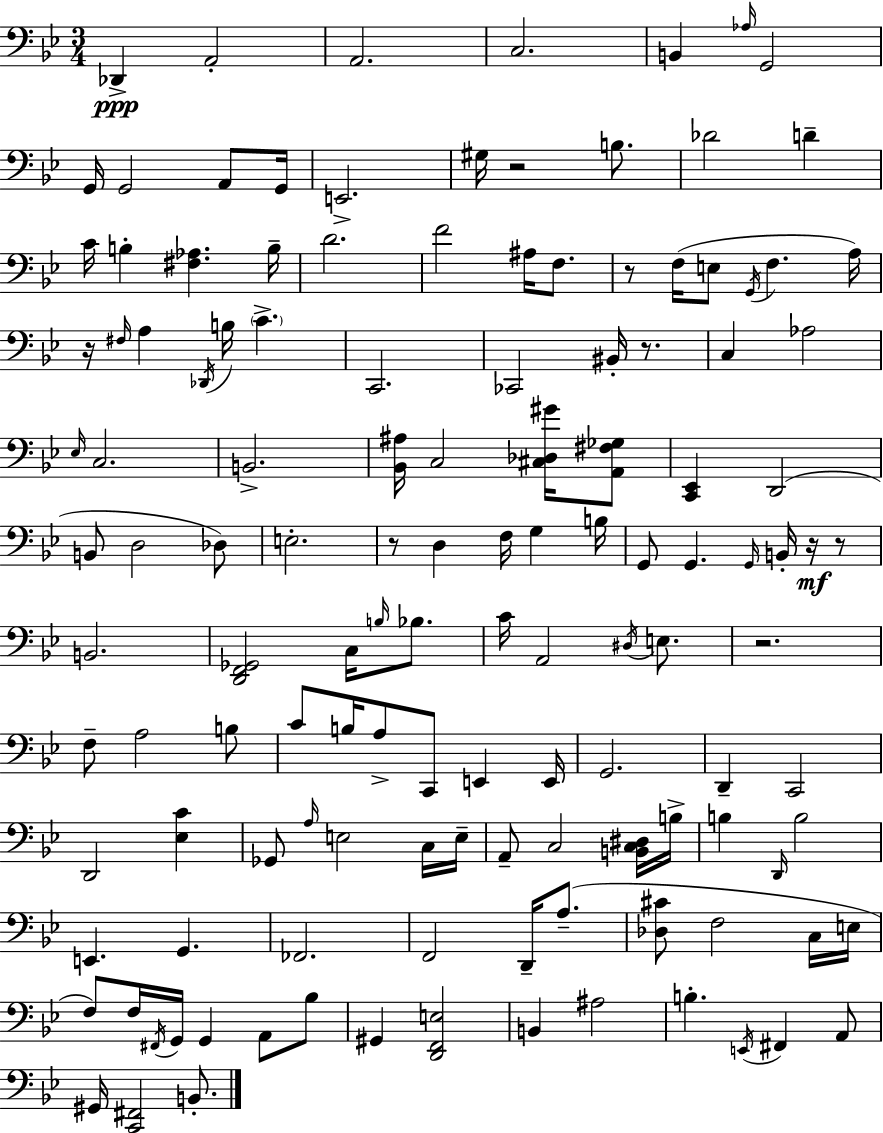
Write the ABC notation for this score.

X:1
T:
M:3/4
L:1/8
K:Gm clef=bass
!ppp!!accent!_D,,2 .A,,4 | A,,6 | C,6 | =B,,2 {_A,/2} G,,4 |
G,,/2 G,,4 A,, G,,/2 | !accent!=E,,6 | ^G,/2 z4 =B,3/2 | _D4 !tenuto!=D2 |
C/2 .=B,2 [^F,_A,]3 !tenuto!=B,/2 | D6 | F4 ^A,/2 F,3/2 | z (F,/2 =E, {/G,,/2} F,3 A,/2) |
z/2 {^F,/2} A,2 {/_D,,/2} =B,/2 !accent!C3 | C,,6 | _C,,4 .^B,,/2 z3/2 | C,2 _A,4 |
{E,/2} C,6 | !accent!=B,,6 | [B,,^A,]/2 C,4 [^C,_D,^G]/2 [=A,,^F,_G,] | [C,,E,,]2 (D,,4 |
=B,, D,4 _D,) | .=E,6 | z D,2 F,/2 G,2 =B,/2 | G,, G,,3 {G,,/2} .=B,,/2 !mf!z/2 z |
=B,,6 | [D,,F,,_G,,]4 C,/2 {=B,/2} _B,3/2 | C/2 A,,4 {/^D,/2} =E,3/2 | z6 |
!tenuto!F, A,4 =B, | C =B,/2 !accent!A, C,, =E,,2 =E,,/2 | G,,6 | !tenuto!D,,2 C,,4 |
D,,4 [E,C]2 | _G,, {A,/2} =E,4 C,/2 !tenuto!=E,/2 | !tenuto!A,, C,4 [=B,,C,^D,]/2 !accent!=B,/2 | =B,2 {D,,/2} =B,4 |
=E,,3 G,,3 | _F,,6 | F,,4 !tenuto!D,,/2 (!tenuto!A,3/2 | [_D,^C] F,4 =C,/2 =E,/2 |
F,) F,/2 {/^F,,/2} G,,/2 G,,2 A,, B, | ^G,,2 [D,,F,,=E,]4 | =B,,2 ^A,4 | .=B,3 {/=E,,/2} ^F,,2 A,, |
^G,,/2 [C,,^F,,]4 .=B,,3/2 |]